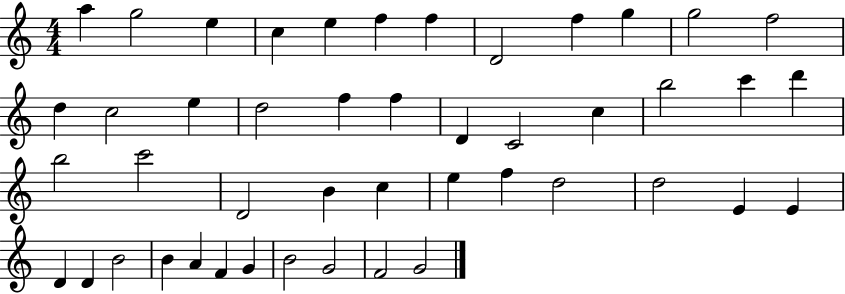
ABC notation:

X:1
T:
M:4/4
L:1/8
K:C
a2 g4 e2 | c2 e2 f2 f2 | D4 f2 g2 | g4 f4 |
d2 c4 e2 | d4 f2 f2 | D2 C4 c2 | b4 c'2 d'2 |
b4 c'4 | D4 B2 c2 | e2 f2 d4 | d4 E2 E2 |
D2 D2 B4 | B2 A2 F2 G2 | B4 G4 | F4 G4 |]